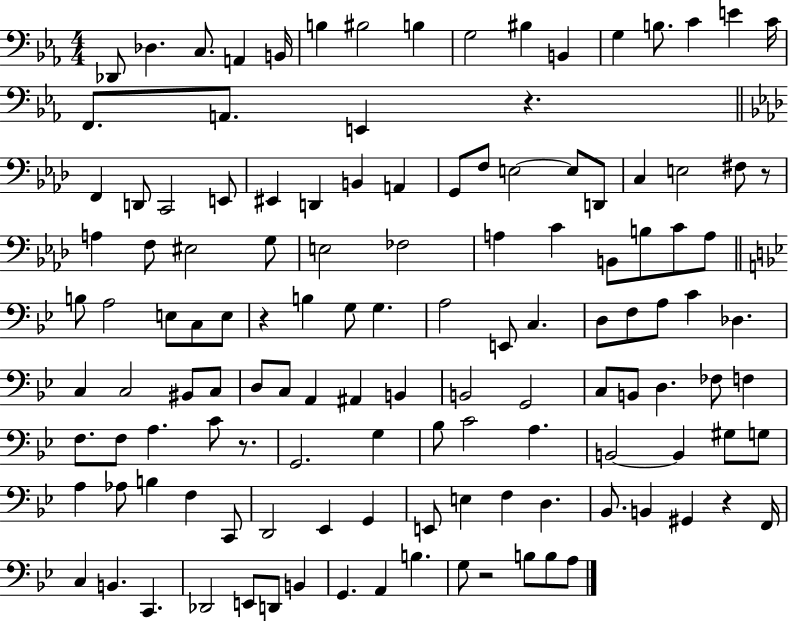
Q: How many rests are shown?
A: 6